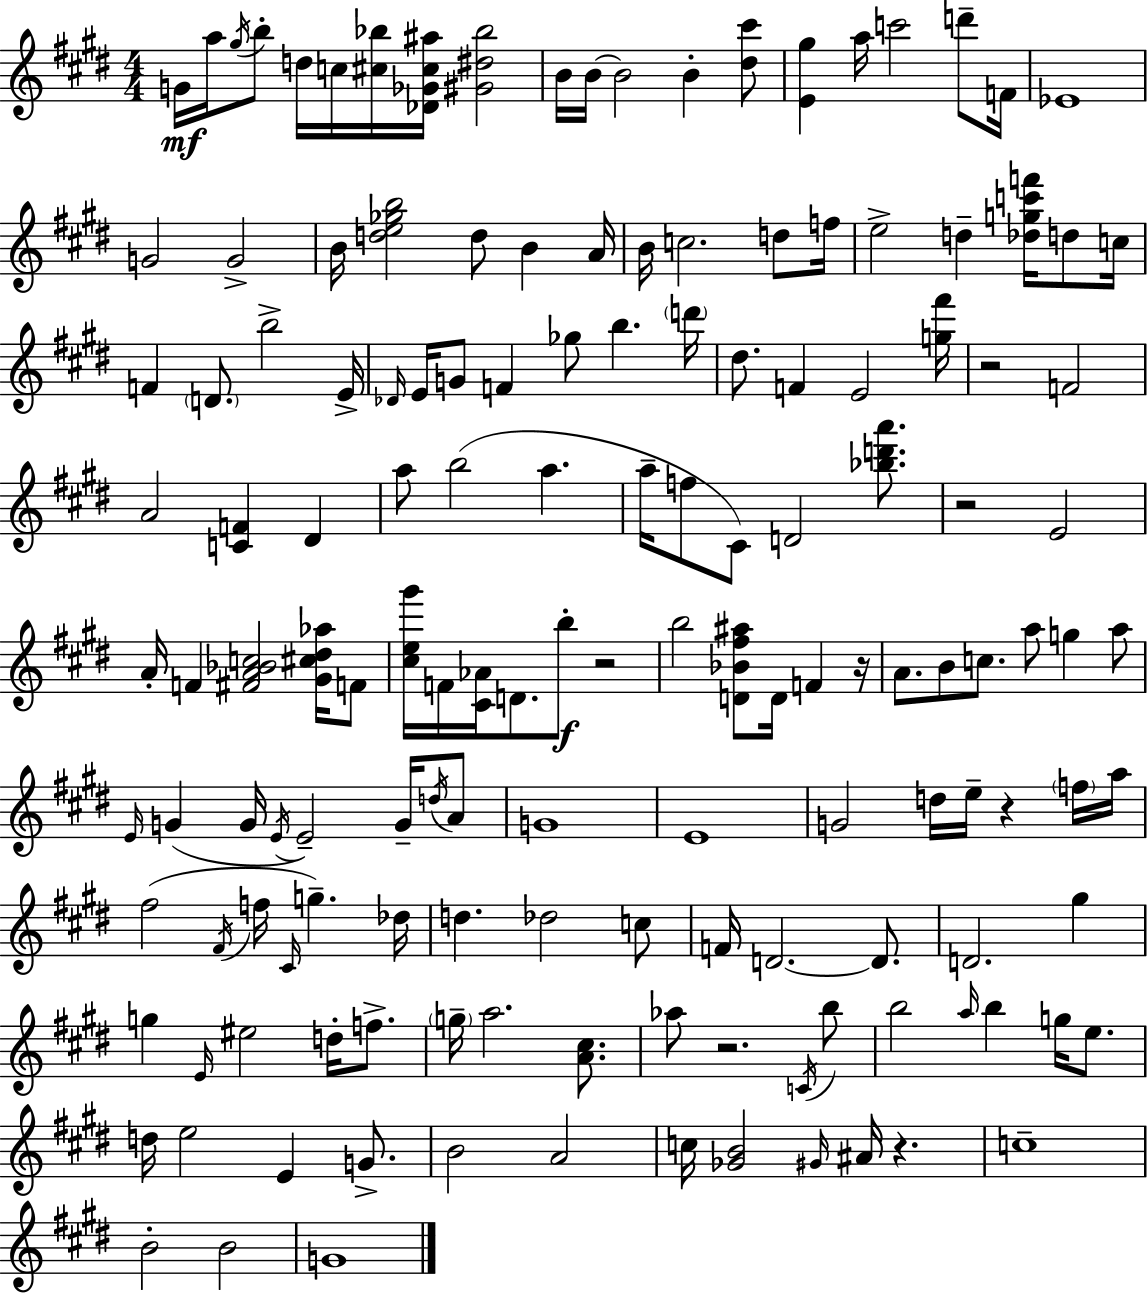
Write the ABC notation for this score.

X:1
T:
M:4/4
L:1/8
K:E
!mf!=G/2 a/2 {/^g/2} .b =d/2 =c/2 [^c_b]/2 [_D_G^c^a]/2 [^G^d_b]4 | B/2 B/2- B4 .B2 [dc'] | [Eg]2 a/2 =c'4 !tenuto!=d' =F/2 | _E8 |
=G4 !accent!=G4 | B/2 [=de_gb]4 =d B2 A/2 | B/2 =c6 =d =f/2 | !accent!e4 !tenuto!=d2 [_d=g=c'=f']/2 =d =c/2 |
=F2 =D3/2 !accent!b4 !accent!E/2 | {_D/2} E/2 =G =F2 _g b3 =d'/2 | d3/2 =F2 E4 [=g^f']/2 | z4 =F4 |
A4 [=C=F]2 D2 | a (b4 a3 | !tenuto!a/2 =f C) =D4 [_b=d'a']3/2 | z4 E4 |
.A/2 =F2 [^FA_B=c]4 [G^cd_a]/2 =F | [ceg']/2 =F/2 [C_A]/2 =D3/2 !f!.b z4 | b4 [=D_Bf^a] =D/2 =F2 z/2 | A3/2 B =c3/2 a =g2 a |
{E/2} (=G2 =G/2 {/E/2} !tenuto!E4) !tenuto!=G/2 {/=d/2} A | =G8 | E8 | =G4 =d/2 !tenuto!e/2 z2 =f/2 a/2 |
(f4 {/F/2} =f/2 {C/2} !tenuto!=g3) _d/2 | =d3 _d4 =c | =F/2 =D6- =D3/2 | =D6 g2 |
=g2 {E/2} ^e4 .=d/2 !accent!=f3/2 | !tenuto!=g/2 a6 [Ac]3/2 | _a z6 {/=C/2} b | b4 {a/2} b2 =g/2 e3/2 |
=d/2 e4 E2 !accent!=G3/2 | B4 A4 | =c/2 [_GB]4 {^G/2} ^A/2 z3 | !tenuto!=c8 |
.B4 B4 | =G8 |]